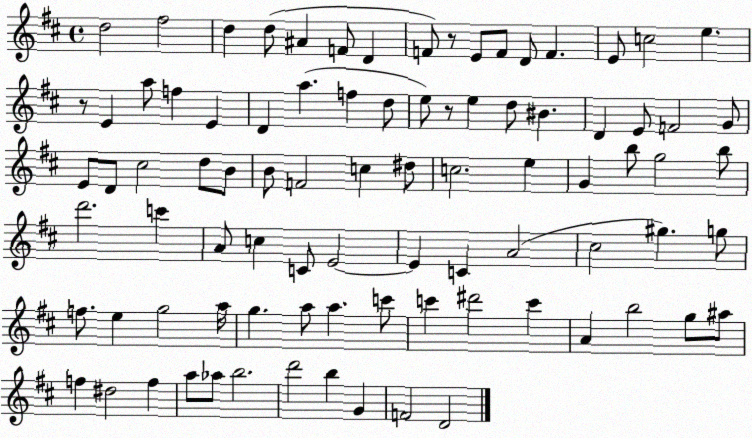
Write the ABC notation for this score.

X:1
T:
M:C
L:1/8
K:D
d4 f4 | d2 (d ^A2 =F D2 | =F) z E =F D =F3 | E =c4 e3 |
z E2 a =f2 E2 | D2 (a3 =f2 d | e) z e2 d ^B3 | D2 E =F4 G |
E D c4 d B | B =F4 =c2 ^d | =c6 e2 | G2 b g4 b |
d'6 =c'2 | A =c2 =C E4- | E2 =C2 (A4 | c4 ^g3) =g |
=f3/2 e2 g4 a/2 | g3 a a3 =c' | =c'2 ^d'4 =c'2 | A2 b4 g ^a |
=f2 ^d4 =f2 | a _a b6 | d'4 b2 G2 | =F4 D4 |]